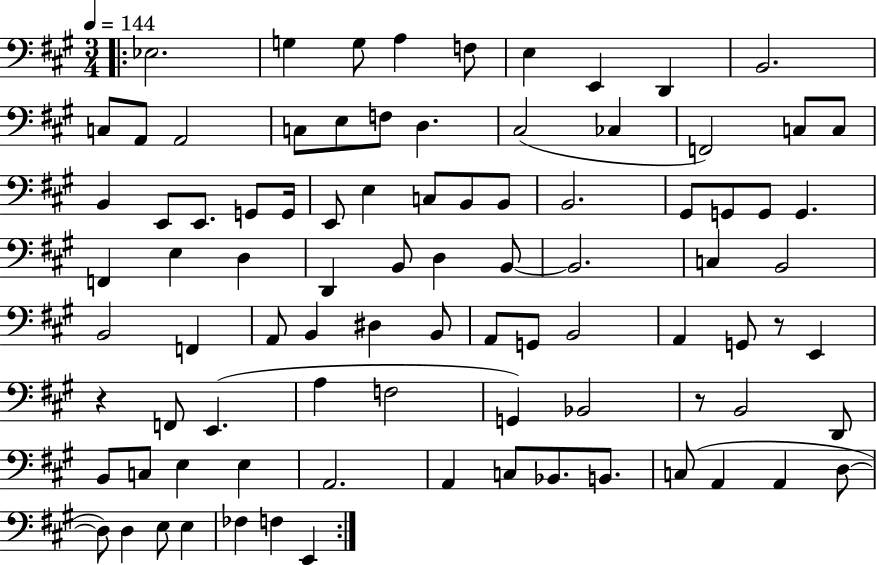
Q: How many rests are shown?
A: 3